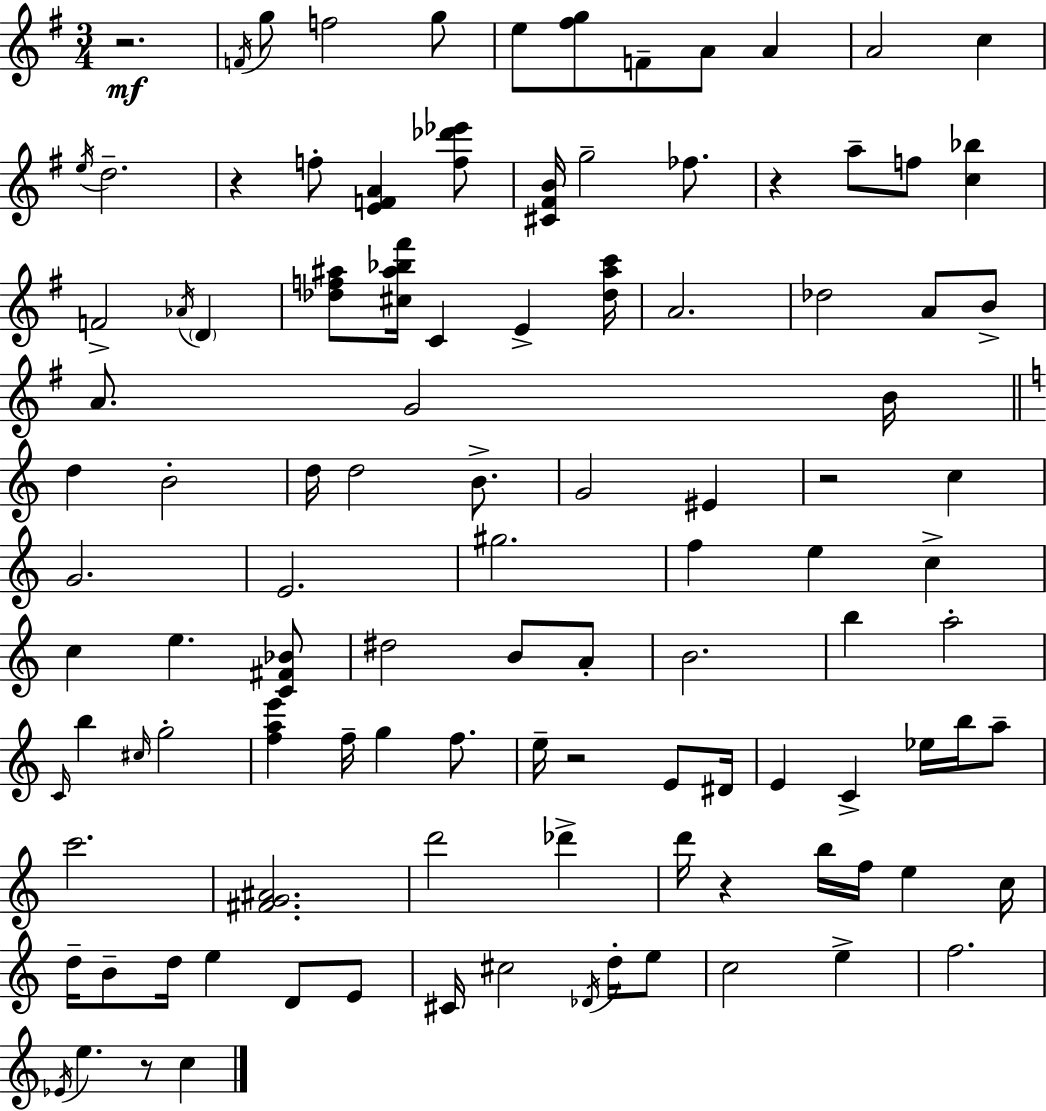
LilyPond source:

{
  \clef treble
  \numericTimeSignature
  \time 3/4
  \key g \major
  r2.\mf | \acciaccatura { f'16 } g''8 f''2 g''8 | e''8 <fis'' g''>8 f'8-- a'8 a'4 | a'2 c''4 | \break \acciaccatura { e''16 } d''2.-- | r4 f''8-. <e' f' a'>4 <f'' des''' ees'''>8 | <cis' fis' b'>16 g''2-- fes''8. | r4 a''8-- f''8 <c'' bes''>4 | \break f'2-> \acciaccatura { aes'16 } \parenthesize d'4 | <des'' f'' ais''>8 <cis'' ais'' bes'' fis'''>16 c'4 e'4-> <des'' ais'' c'''>16 | a'2. | des''2 a'8 b'8-> | \break a'8. g'2 b'16 | \bar "||" \break \key a \minor d''4 b'2-. | d''16 d''2 b'8.-> | g'2 eis'4 | r2 c''4 | \break g'2. | e'2. | gis''2. | f''4 e''4 c''4-> | \break c''4 e''4. <c' fis' bes'>8 | dis''2 b'8 a'8-. | b'2. | b''4 a''2-. | \break \grace { c'16 } b''4 \grace { cis''16 } g''2-. | <f'' a'' e'''>4 f''16-- g''4 f''8. | e''16-- r2 e'8 dis'16 | e'4 c'4-> ees''16 b''16 a''8-- | \break c'''2. | <fis' g' ais'>2. | d'''2 des'''4-> | d'''16 r4 b''16 f''16 e''4 c''16 | \break d''16-- b'8-- d''16 e''4 d'8 e'8 | cis'16 cis''2 \acciaccatura { des'16 } d''16-. e''8 | c''2 e''4-> | f''2. | \break \acciaccatura { ees'16 } e''4. r8 c''4 | \bar "|."
}